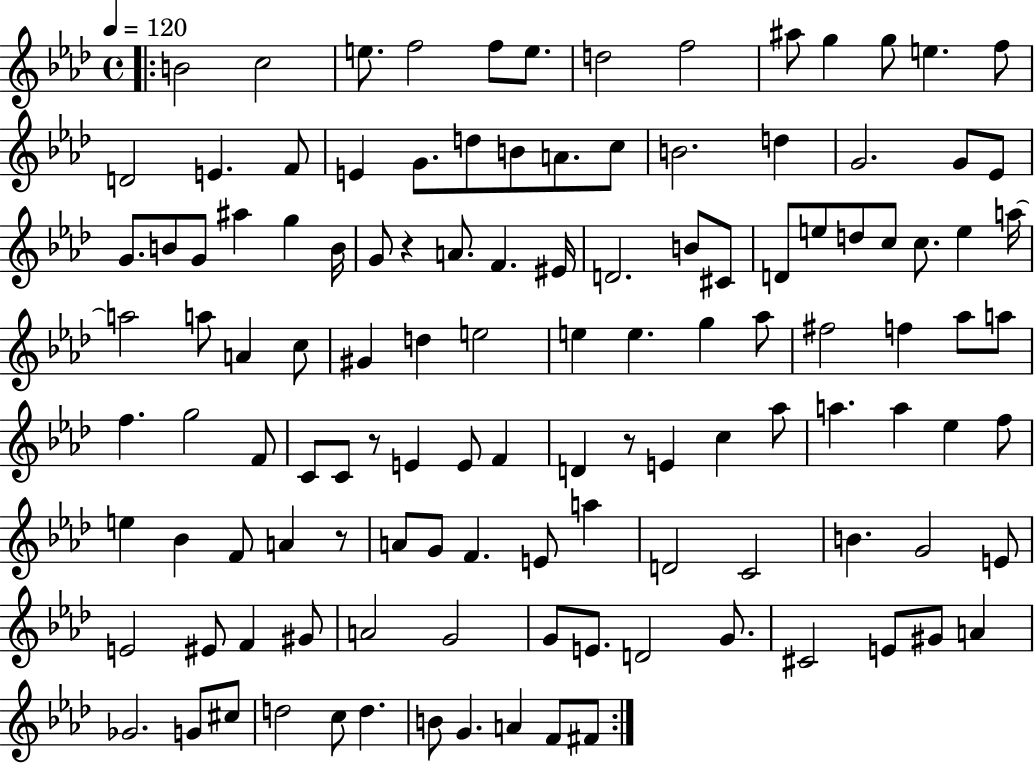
B4/h C5/h E5/e. F5/h F5/e E5/e. D5/h F5/h A#5/e G5/q G5/e E5/q. F5/e D4/h E4/q. F4/e E4/q G4/e. D5/e B4/e A4/e. C5/e B4/h. D5/q G4/h. G4/e Eb4/e G4/e. B4/e G4/e A#5/q G5/q B4/s G4/e R/q A4/e. F4/q. E#4/s D4/h. B4/e C#4/e D4/e E5/e D5/e C5/e C5/e. E5/q A5/s A5/h A5/e A4/q C5/e G#4/q D5/q E5/h E5/q E5/q. G5/q Ab5/e F#5/h F5/q Ab5/e A5/e F5/q. G5/h F4/e C4/e C4/e R/e E4/q E4/e F4/q D4/q R/e E4/q C5/q Ab5/e A5/q. A5/q Eb5/q F5/e E5/q Bb4/q F4/e A4/q R/e A4/e G4/e F4/q. E4/e A5/q D4/h C4/h B4/q. G4/h E4/e E4/h E#4/e F4/q G#4/e A4/h G4/h G4/e E4/e. D4/h G4/e. C#4/h E4/e G#4/e A4/q Gb4/h. G4/e C#5/e D5/h C5/e D5/q. B4/e G4/q. A4/q F4/e F#4/e